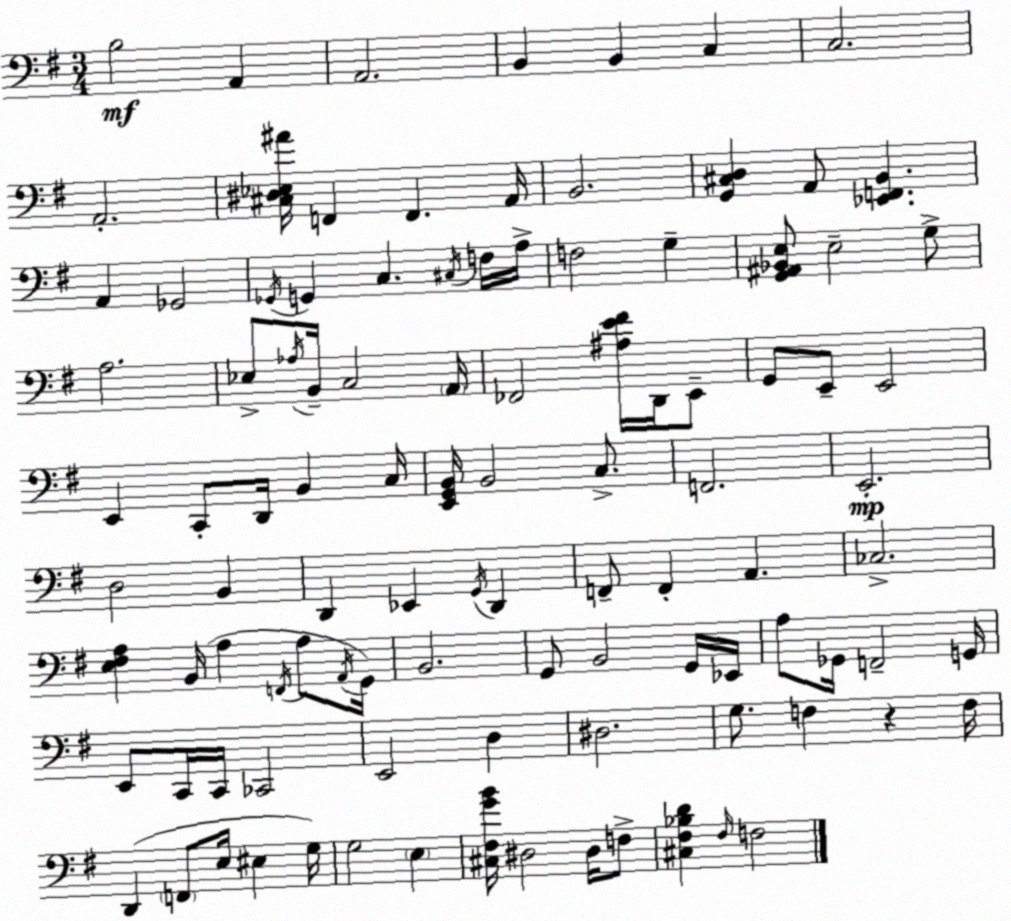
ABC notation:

X:1
T:
M:3/4
L:1/8
K:Em clef=bass
!mf!B,4 A,,2 | A,,6 | B,,2 B,,2 C,2 | C,6 |
.A,,6 | [^C,^D,_E,^A]/2 =F,,2 =F,,3 =A,,/2 | B,,6 | [G,,^C,D,]2 A,, [_E,,=F,,B,,]3 |
A,,2 _G,,4 | {/_G,,/2} =G,,2 C,3 {/^C,/2} =F,/2 !accent!A,/2 | =F,4 !tenuto!G,2 | [G,,^A,,_B,,E,] !tenuto!E,4 !accent!G, |
A,6 | !accent!_E, {/_A,/2} !tenuto!B,,/2 C,4 =A,,/2 | _F,,4 [^A,E^F]/2 D,,/2 !tenuto!E,, | G,, !tenuto!E,, E,,4 |
E,,2 .C,, D,,/2 B,,2 C,/2 | [E,,G,,B,,]/2 B,,4 !accent!C,3/2 | =F,,6 | !mp!.E,,6 |
D,4 B,,2 | D,,2 _E,,2 {/G,,/2} D,,2 | !tenuto!=F,, .=F,,2 A,,3 | !accent!_C,6 |
[E,F,A,]2 (B,,/2 A,2 {/=F,,/2} A, {/A,,/2} G,,/2) | B,,6 | G,, B,,4 G,,/2 _E,,/2 | A, _G,,/2 !tenuto!=F,,4 =G,,/2 |
E,, C,,/2 C,,/2 _C,,4 | E,,4 D,2 | ^D,6 | G,3/2 =F,2 z2 =F,/2 |
(D,,2 =F,, E,/2 ^E,2 G,/2) | G,4 E,2 | [^C,F,GB]/2 ^D,4 ^D,/2 !accent!=F, | [^C,F,_B,D]2 {F,/2} =F,4 |]